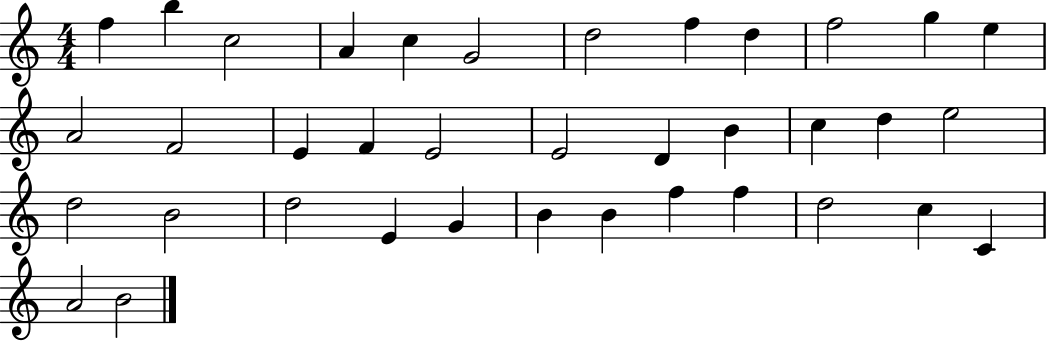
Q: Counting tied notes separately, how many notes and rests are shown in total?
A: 37